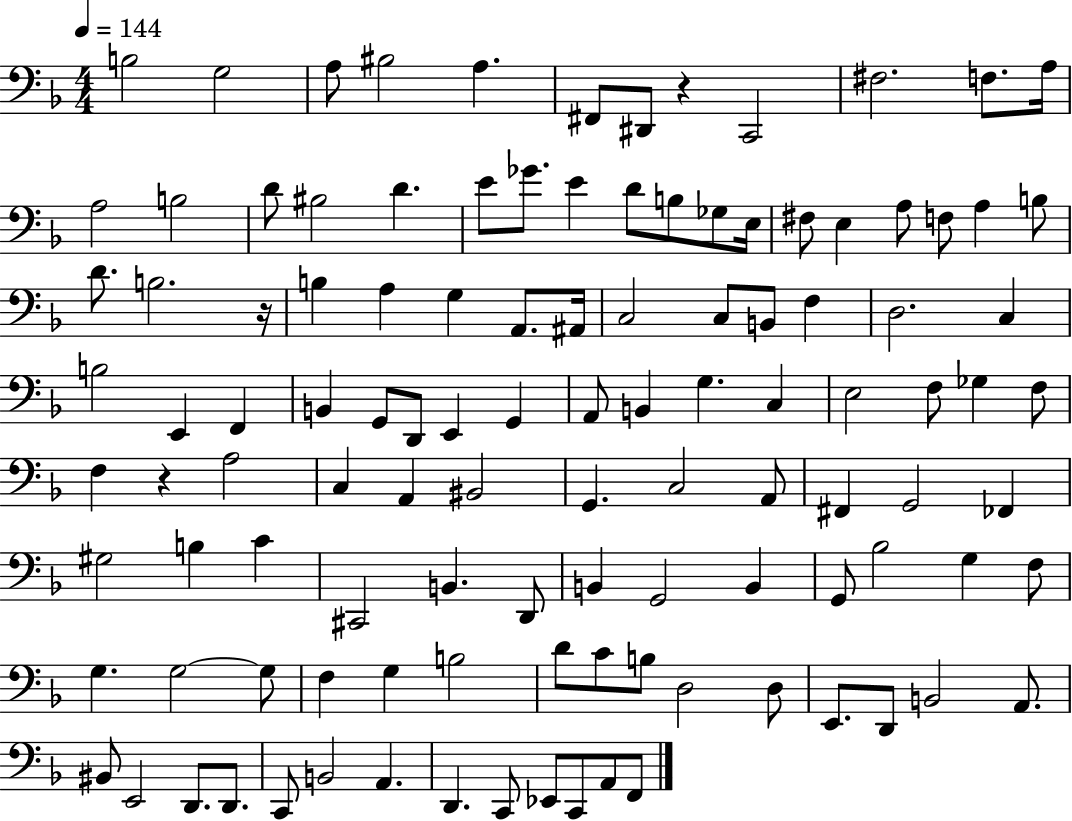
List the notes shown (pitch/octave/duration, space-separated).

B3/h G3/h A3/e B#3/h A3/q. F#2/e D#2/e R/q C2/h F#3/h. F3/e. A3/s A3/h B3/h D4/e B#3/h D4/q. E4/e Gb4/e. E4/q D4/e B3/e Gb3/e E3/s F#3/e E3/q A3/e F3/e A3/q B3/e D4/e. B3/h. R/s B3/q A3/q G3/q A2/e. A#2/s C3/h C3/e B2/e F3/q D3/h. C3/q B3/h E2/q F2/q B2/q G2/e D2/e E2/q G2/q A2/e B2/q G3/q. C3/q E3/h F3/e Gb3/q F3/e F3/q R/q A3/h C3/q A2/q B#2/h G2/q. C3/h A2/e F#2/q G2/h Fb2/q G#3/h B3/q C4/q C#2/h B2/q. D2/e B2/q G2/h B2/q G2/e Bb3/h G3/q F3/e G3/q. G3/h G3/e F3/q G3/q B3/h D4/e C4/e B3/e D3/h D3/e E2/e. D2/e B2/h A2/e. B#2/e E2/h D2/e. D2/e. C2/e B2/h A2/q. D2/q. C2/e Eb2/e C2/e A2/e F2/e